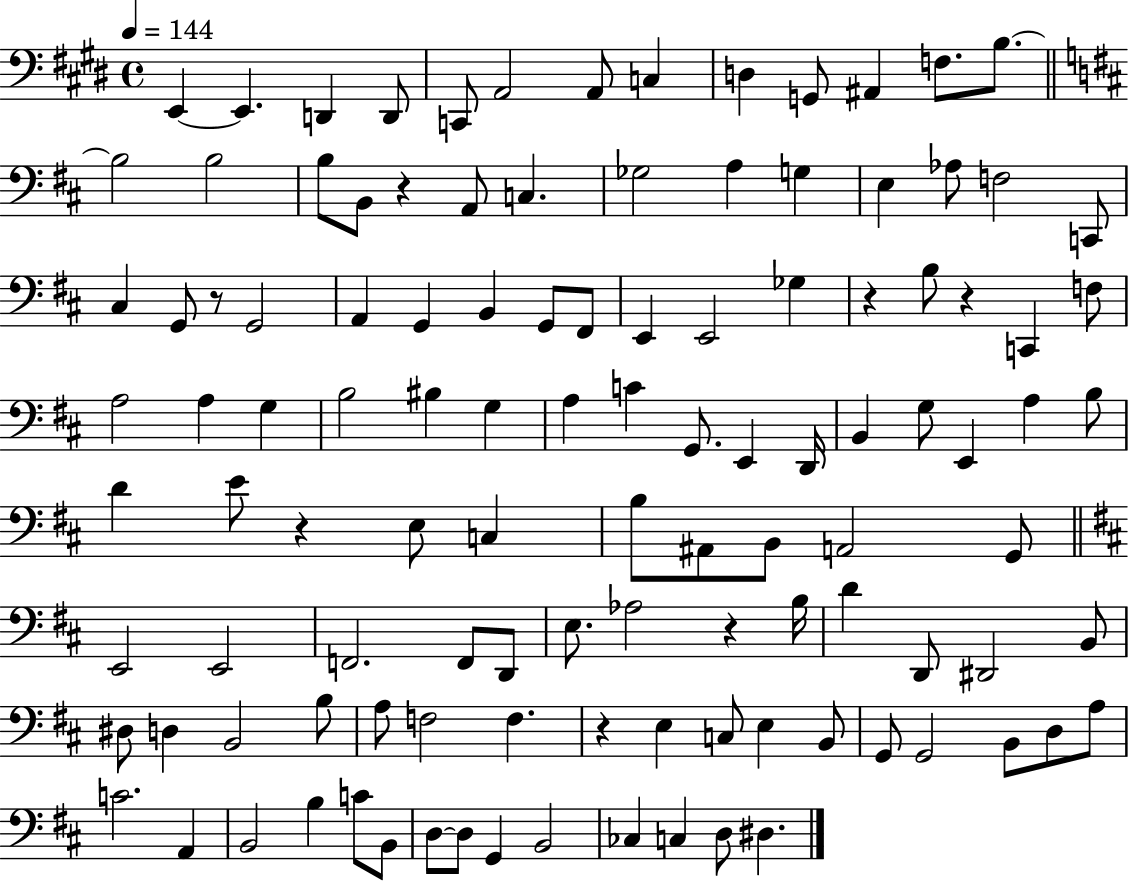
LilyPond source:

{
  \clef bass
  \time 4/4
  \defaultTimeSignature
  \key e \major
  \tempo 4 = 144
  e,4~ e,4. d,4 d,8 | c,8 a,2 a,8 c4 | d4 g,8 ais,4 f8. b8.~ | \bar "||" \break \key d \major b2 b2 | b8 b,8 r4 a,8 c4. | ges2 a4 g4 | e4 aes8 f2 c,8 | \break cis4 g,8 r8 g,2 | a,4 g,4 b,4 g,8 fis,8 | e,4 e,2 ges4 | r4 b8 r4 c,4 f8 | \break a2 a4 g4 | b2 bis4 g4 | a4 c'4 g,8. e,4 d,16 | b,4 g8 e,4 a4 b8 | \break d'4 e'8 r4 e8 c4 | b8 ais,8 b,8 a,2 g,8 | \bar "||" \break \key b \minor e,2 e,2 | f,2. f,8 d,8 | e8. aes2 r4 b16 | d'4 d,8 dis,2 b,8 | \break dis8 d4 b,2 b8 | a8 f2 f4. | r4 e4 c8 e4 b,8 | g,8 g,2 b,8 d8 a8 | \break c'2. a,4 | b,2 b4 c'8 b,8 | d8~ d8 g,4 b,2 | ces4 c4 d8 dis4. | \break \bar "|."
}